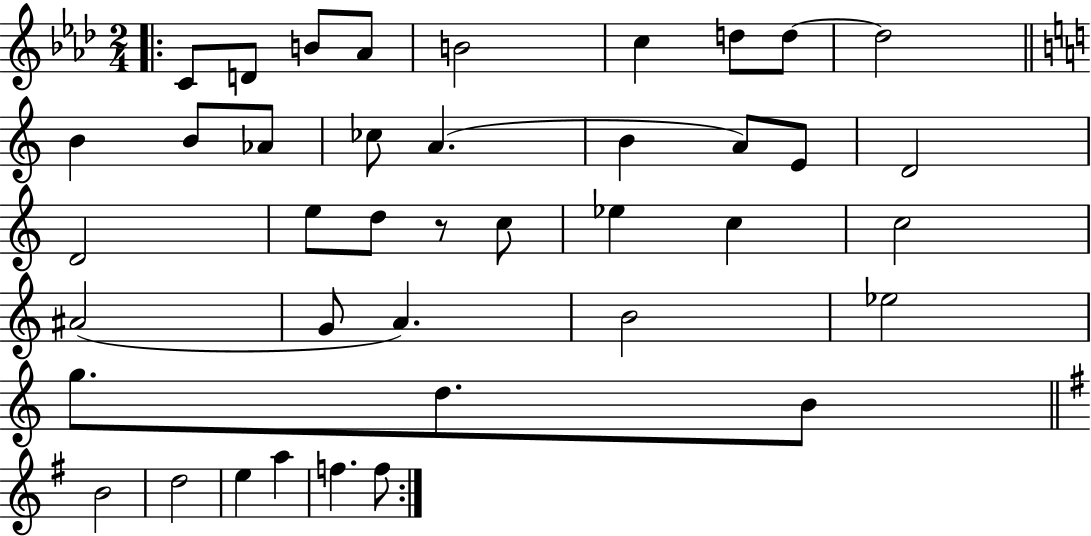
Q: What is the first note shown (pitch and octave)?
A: C4